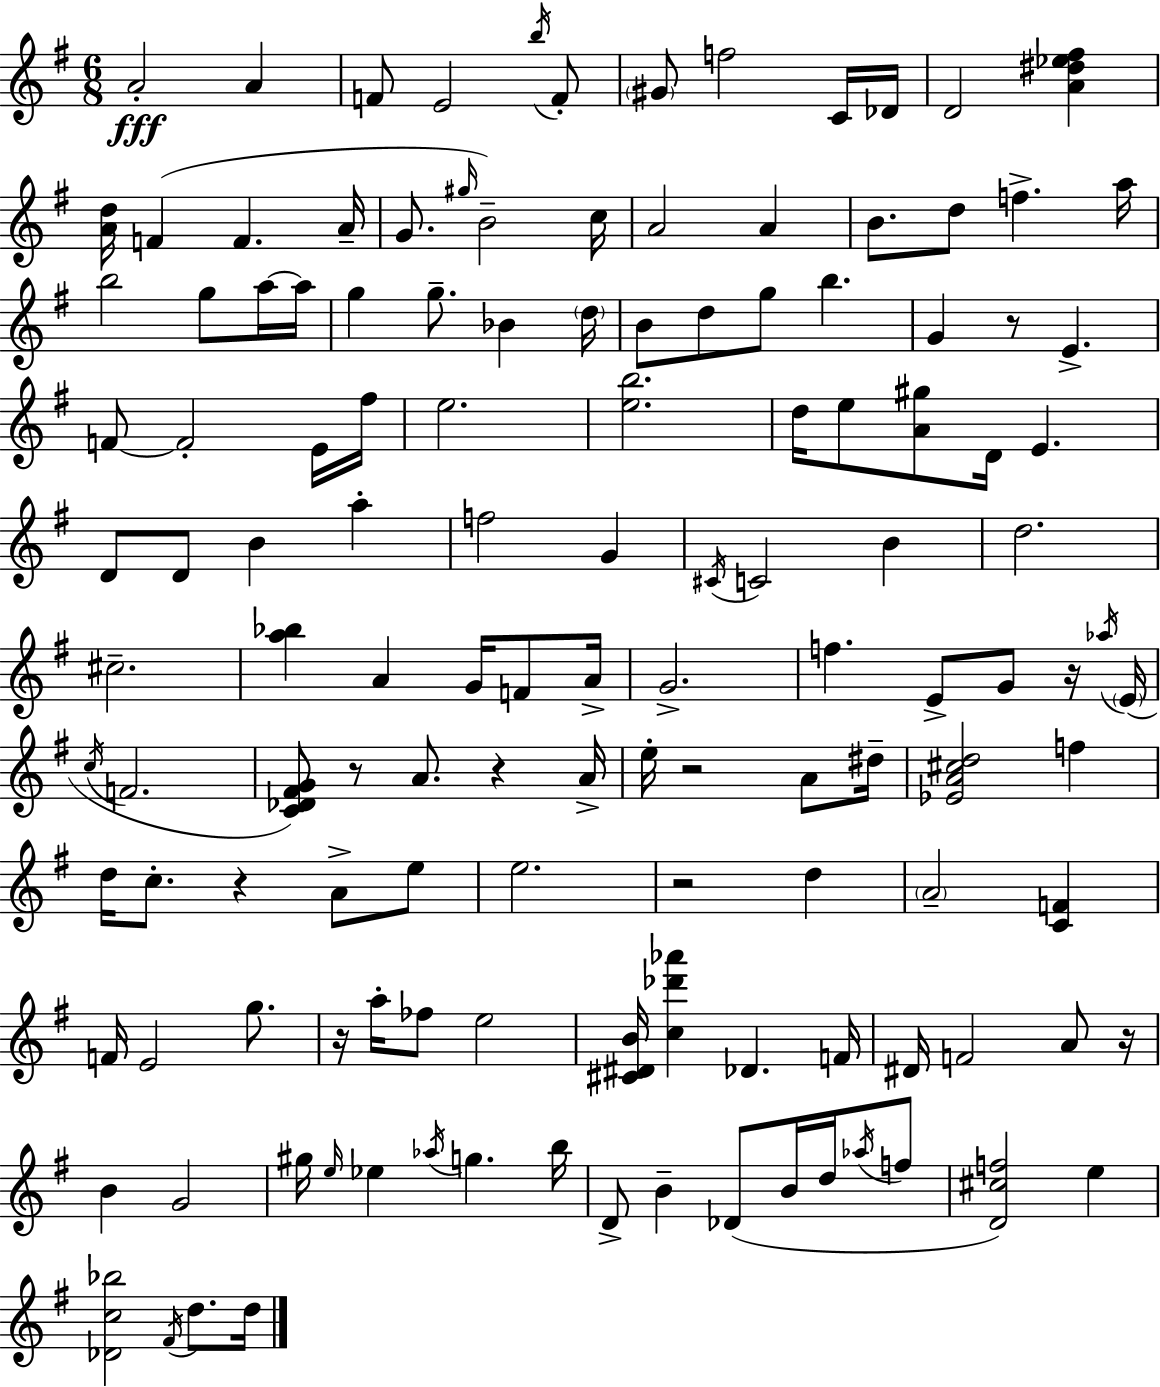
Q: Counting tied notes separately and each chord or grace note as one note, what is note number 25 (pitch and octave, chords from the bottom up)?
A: F5